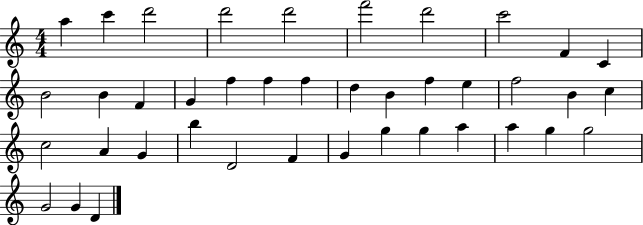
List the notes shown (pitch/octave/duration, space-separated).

A5/q C6/q D6/h D6/h D6/h F6/h D6/h C6/h F4/q C4/q B4/h B4/q F4/q G4/q F5/q F5/q F5/q D5/q B4/q F5/q E5/q F5/h B4/q C5/q C5/h A4/q G4/q B5/q D4/h F4/q G4/q G5/q G5/q A5/q A5/q G5/q G5/h G4/h G4/q D4/q